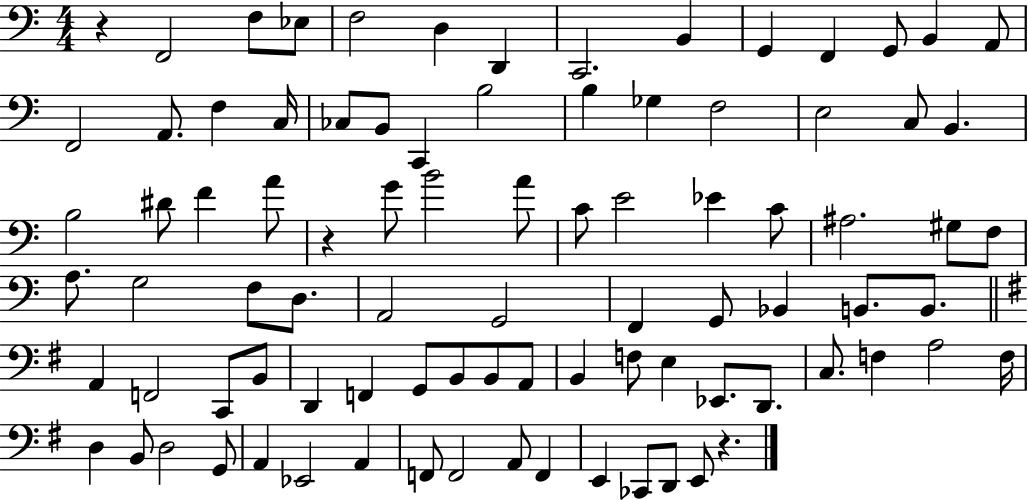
R/q F2/h F3/e Eb3/e F3/h D3/q D2/q C2/h. B2/q G2/q F2/q G2/e B2/q A2/e F2/h A2/e. F3/q C3/s Cb3/e B2/e C2/q B3/h B3/q Gb3/q F3/h E3/h C3/e B2/q. B3/h D#4/e F4/q A4/e R/q G4/e B4/h A4/e C4/e E4/h Eb4/q C4/e A#3/h. G#3/e F3/e A3/e. G3/h F3/e D3/e. A2/h G2/h F2/q G2/e Bb2/q B2/e. B2/e. A2/q F2/h C2/e B2/e D2/q F2/q G2/e B2/e B2/e A2/e B2/q F3/e E3/q Eb2/e. D2/e. C3/e. F3/q A3/h F3/s D3/q B2/e D3/h G2/e A2/q Eb2/h A2/q F2/e F2/h A2/e F2/q E2/q Cb2/e D2/e E2/e R/q.